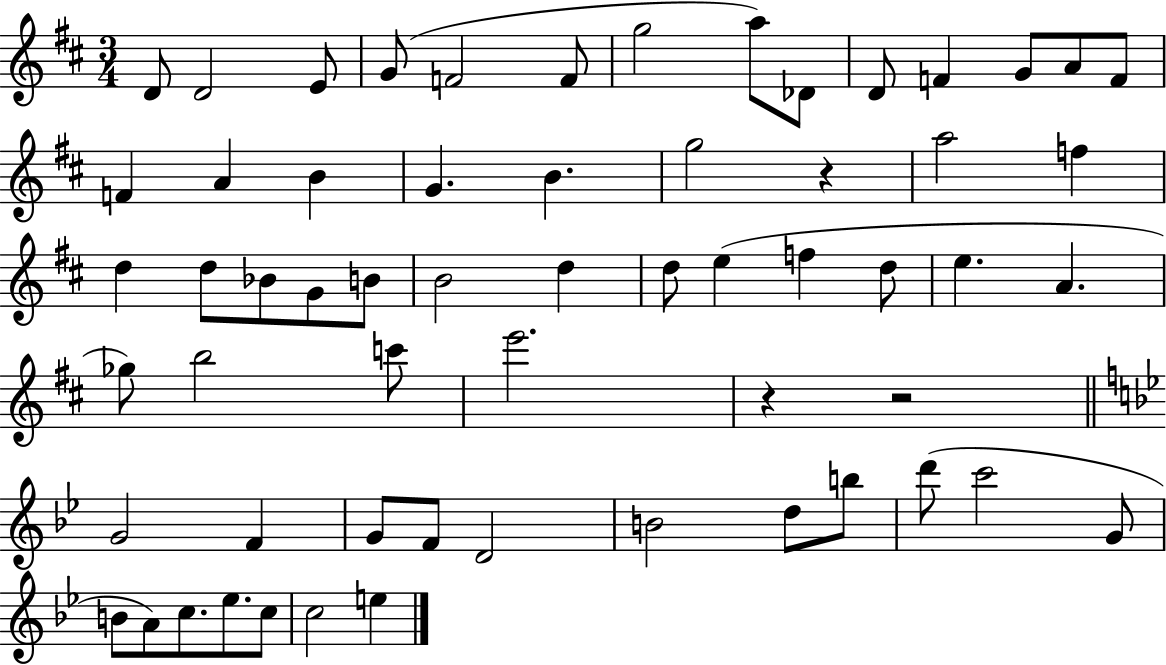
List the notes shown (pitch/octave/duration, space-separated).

D4/e D4/h E4/e G4/e F4/h F4/e G5/h A5/e Db4/e D4/e F4/q G4/e A4/e F4/e F4/q A4/q B4/q G4/q. B4/q. G5/h R/q A5/h F5/q D5/q D5/e Bb4/e G4/e B4/e B4/h D5/q D5/e E5/q F5/q D5/e E5/q. A4/q. Gb5/e B5/h C6/e E6/h. R/q R/h G4/h F4/q G4/e F4/e D4/h B4/h D5/e B5/e D6/e C6/h G4/e B4/e A4/e C5/e. Eb5/e. C5/e C5/h E5/q